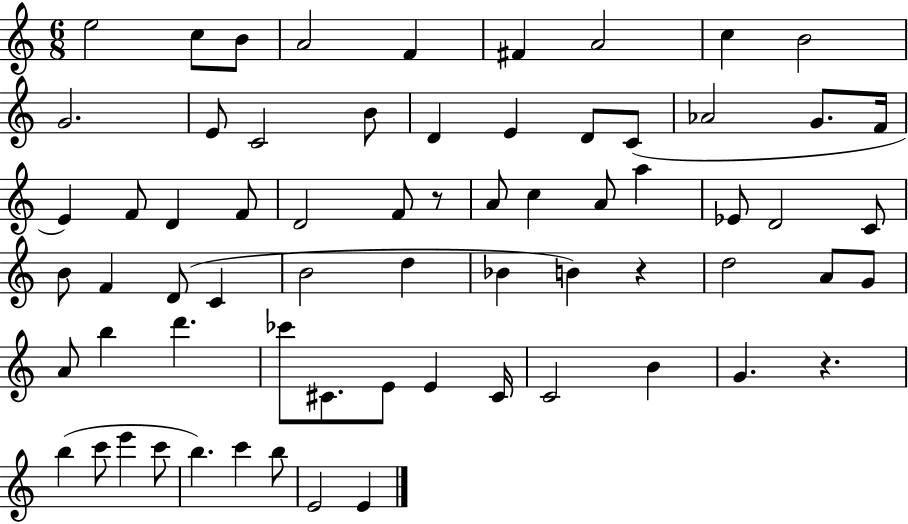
E5/h C5/e B4/e A4/h F4/q F#4/q A4/h C5/q B4/h G4/h. E4/e C4/h B4/e D4/q E4/q D4/e C4/e Ab4/h G4/e. F4/s E4/q F4/e D4/q F4/e D4/h F4/e R/e A4/e C5/q A4/e A5/q Eb4/e D4/h C4/e B4/e F4/q D4/e C4/q B4/h D5/q Bb4/q B4/q R/q D5/h A4/e G4/e A4/e B5/q D6/q. Cb6/e C#4/e. E4/e E4/q C#4/s C4/h B4/q G4/q. R/q. B5/q C6/e E6/q C6/e B5/q. C6/q B5/e E4/h E4/q